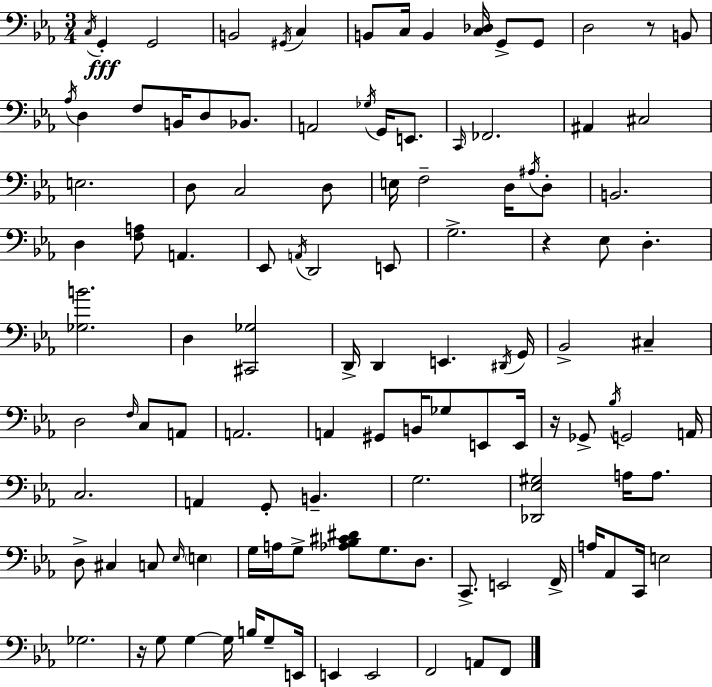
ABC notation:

X:1
T:
M:3/4
L:1/8
K:Cm clef=bass
{/C,/2} !fff!.G,,2 G,,4 | =B,,4 {/^G,,/2} C,2 | =B,, C,/2 =B,,2 [C,_D,]/2 !accent!G,, G,, | D,4 z =B,, |
{/A,/2} D,2 F, =B,,/2 D, _B,,3/2 | =A,,4 {/_G,/2} =G,,/2 =E,,3/2 | {C,,/2} _F,,6 | ^A,,2 ^C,4 |
=E,6 | D, C,4 D, | =E,/2 !tenuto!F,4 D,/2 {/^A,/2} .D, | =B,,6 |
D,2 [F,=A,] =A,,3 | E,, {/=A,,/2} D,,4 =E,, | !accent!G,6 | z2 E, .D,3 |
[_G,=B]6 | D,2 [^C,,_G,]4 | !accent!D,,/2 D,,2 =E,,3 {/^D,,/2} G,,/2 | !accent!B,,4 !tenuto!^C,2 |
D,4 {F,/2} C, =A,, | =A,,6 | =A,,2 ^G,, =B,,/2 _G, =E,, =E,,/2 | z/2 !accent!_G,, {/B,/2} =G,,4 =A,,/2 |
C,6 | =A,,2 .G,, !tenuto!=B,,3 | G,6 | [_D,,E,^G,]4 =A,/2 =A,3/2 |
!accent!D, ^C,2 =C, {E,/2} =E,2 | G,/2 =A,/2 !accent!G, [_A,B,^C^D] G,3/2 =D,3/2 | !accent!C,,3/2 =E,,4 !accent!F,,/2 | =A,/2 _A,, C,,/2 =E,4 |
_G,6 | z/2 G, G,2- G,/2 =B,/2 !tenuto!G, =E,,/2 | =E,,2 =E,,4 | F,,4 =A,, F,, |]